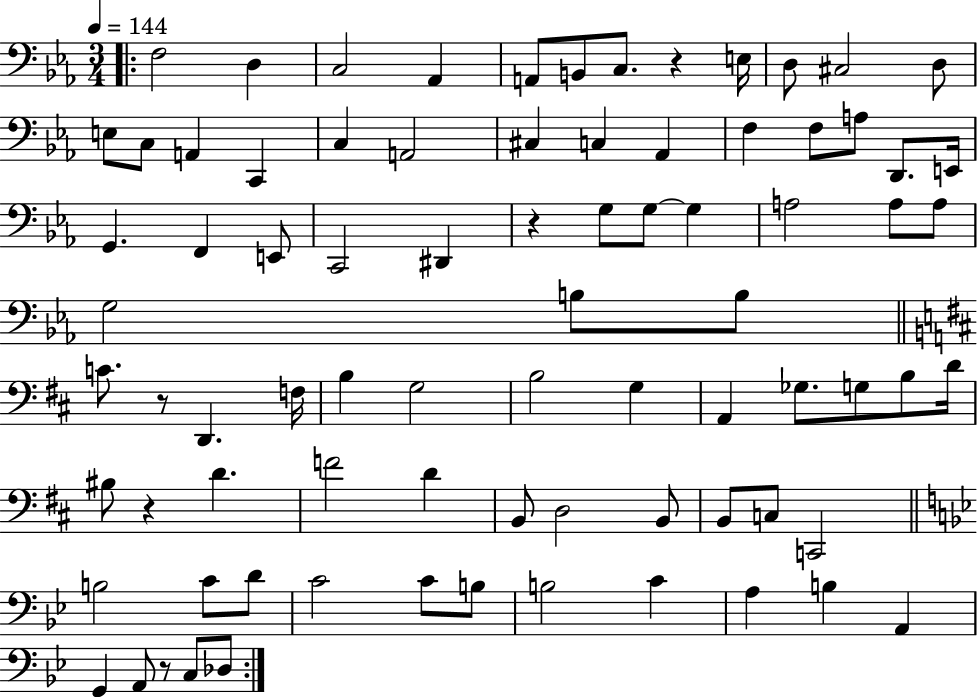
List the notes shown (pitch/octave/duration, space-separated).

F3/h D3/q C3/h Ab2/q A2/e B2/e C3/e. R/q E3/s D3/e C#3/h D3/e E3/e C3/e A2/q C2/q C3/q A2/h C#3/q C3/q Ab2/q F3/q F3/e A3/e D2/e. E2/s G2/q. F2/q E2/e C2/h D#2/q R/q G3/e G3/e G3/q A3/h A3/e A3/e G3/h B3/e B3/e C4/e. R/e D2/q. F3/s B3/q G3/h B3/h G3/q A2/q Gb3/e. G3/e B3/e D4/s B#3/e R/q D4/q. F4/h D4/q B2/e D3/h B2/e B2/e C3/e C2/h B3/h C4/e D4/e C4/h C4/e B3/e B3/h C4/q A3/q B3/q A2/q G2/q A2/e R/e C3/e Db3/e